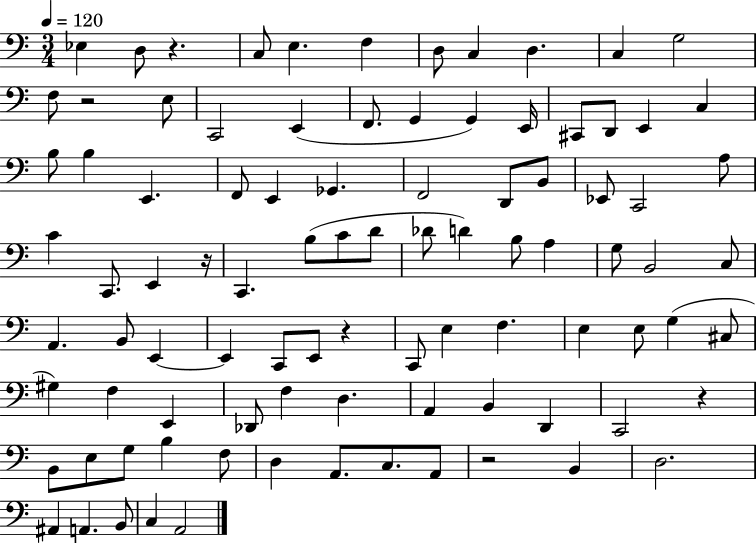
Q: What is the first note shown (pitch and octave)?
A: Eb3